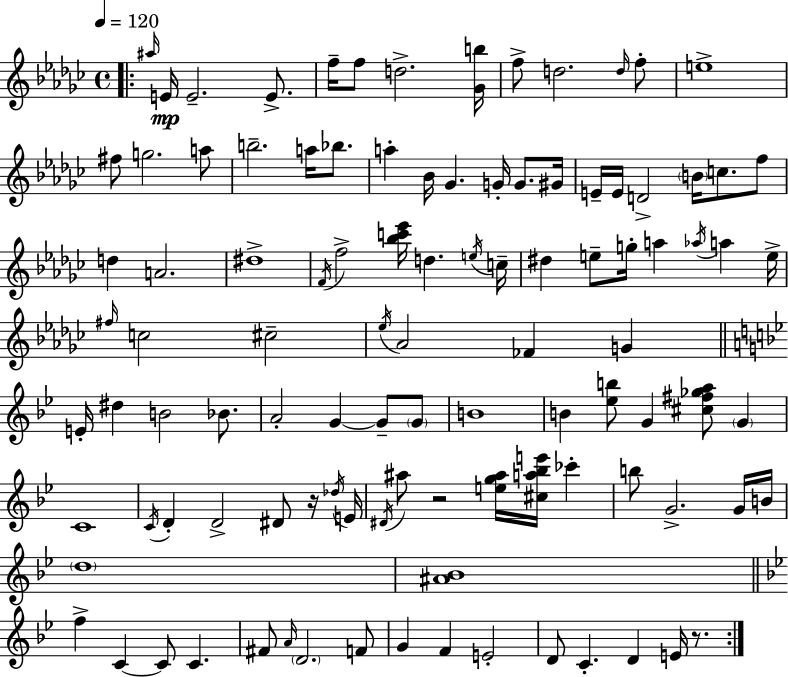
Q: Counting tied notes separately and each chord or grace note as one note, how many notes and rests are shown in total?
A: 104